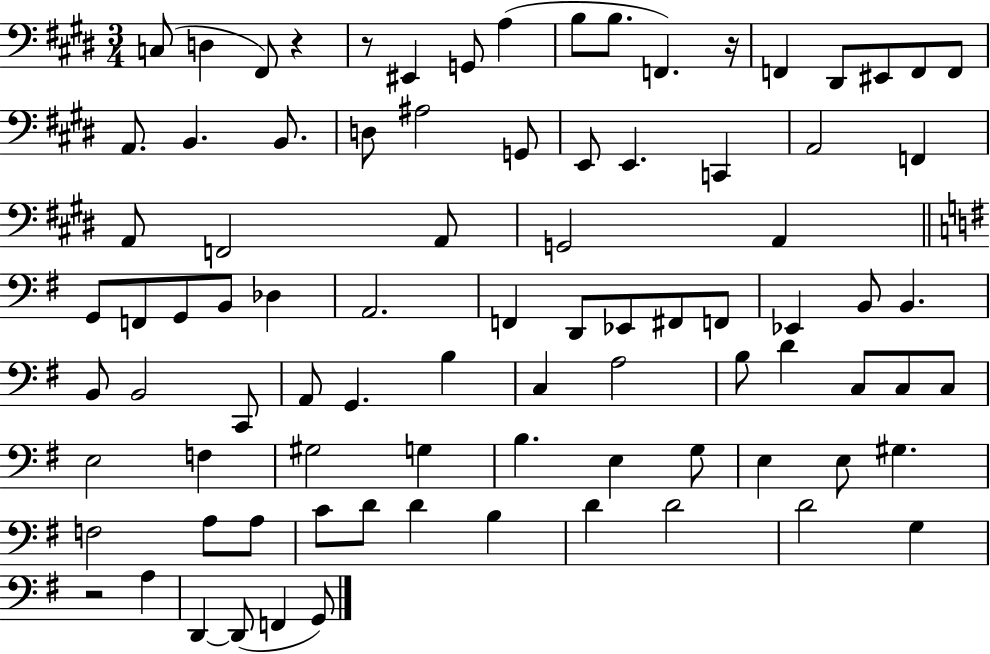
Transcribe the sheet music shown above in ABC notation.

X:1
T:
M:3/4
L:1/8
K:E clef=bass
(=C, =D,2 F,,) z2 | z ^E,,2 =G,, (A,2 | B, B,3/2 =F,,3) z/2 | =F,,2 D,, ^E,, =F,, =F,, |
A,,3/2 B,,3 B,,3/2 | =D, ^A,4 =G,, | E,, E,,3 =C,,2 | A,,4 =F,,2 |
A,, =F,,4 A,, | =G,,4 A,,2 ||
K:Em clef=bass
G,, =F,, G,, B,, _D,2 | A,,6 | =F,,2 D,, _E,, ^F,, =F,, | _E,,2 B,, B,,3 |
B,, B,,4 C,, | A,, G,,3 B,2 | C,2 A,4 | B, D2 C, C, C, |
E,4 =F,2 | ^G,4 =G,2 | B,3 E,2 G, | E,2 E, ^G,3 |
=F,4 A, A, | C D D2 B,2 | D2 D4 | D4 G,2 |
z4 A,2 | D,,2- (D,, =F,,2 G,,) |]